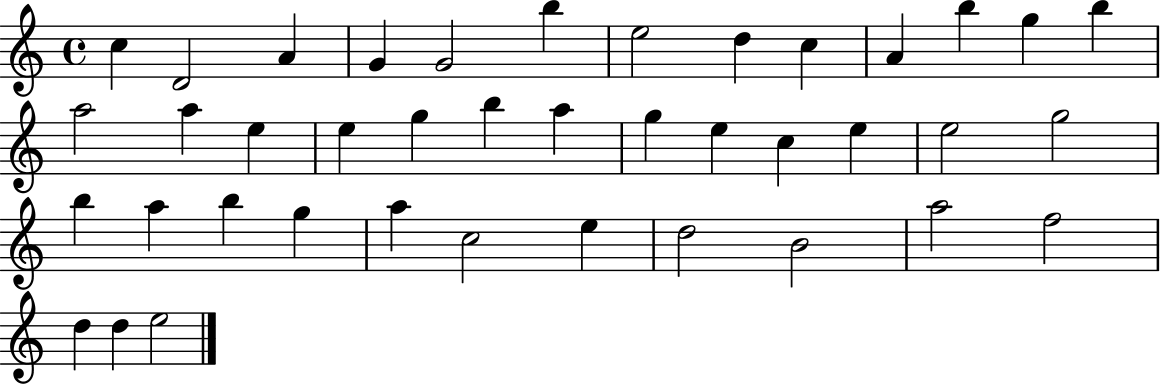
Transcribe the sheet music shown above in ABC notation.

X:1
T:
M:C
L:1/8
K:C
c2 D4 A2 | G2 G4 b2 | e4 d2 c2 | A2 b2 g2 b2 |
a4 a2 e2 | e2 g2 b2 a2 | g2 e2 c2 e2 | e4 g4 |
b2 a2 b2 g2 | a2 c4 e2 | d4 B4 | a4 f4 |
d2 d2 e4 |]